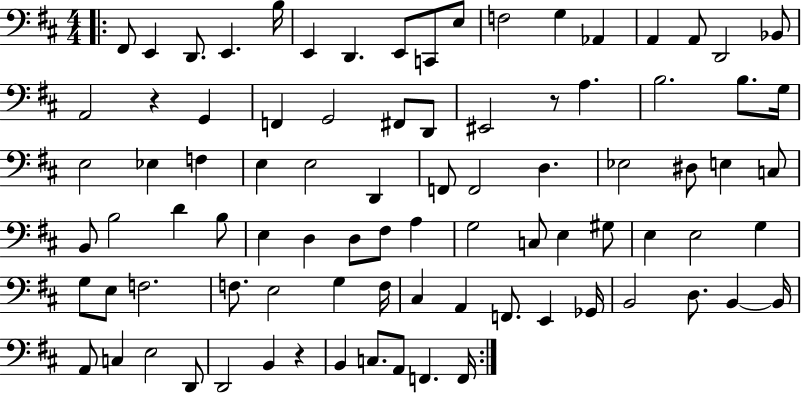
{
  \clef bass
  \numericTimeSignature
  \time 4/4
  \key d \major
  \repeat volta 2 { \bar ".|:" fis,8 e,4 d,8. e,4. b16 | e,4 d,4. e,8 c,8 e8 | f2 g4 aes,4 | a,4 a,8 d,2 bes,8 | \break a,2 r4 g,4 | f,4 g,2 fis,8 d,8 | eis,2 r8 a4. | b2. b8. g16 | \break e2 ees4 f4 | e4 e2 d,4 | f,8 f,2 d4. | ees2 dis8 e4 c8 | \break b,8 b2 d'4 b8 | e4 d4 d8 fis8 a4 | g2 c8 e4 gis8 | e4 e2 g4 | \break g8 e8 f2. | f8. e2 g4 f16 | cis4 a,4 f,8. e,4 ges,16 | b,2 d8. b,4~ b,16 | \break a,8 c4 e2 d,8 | d,2 b,4 r4 | b,4 c8. a,8 f,4. f,16 | }
}